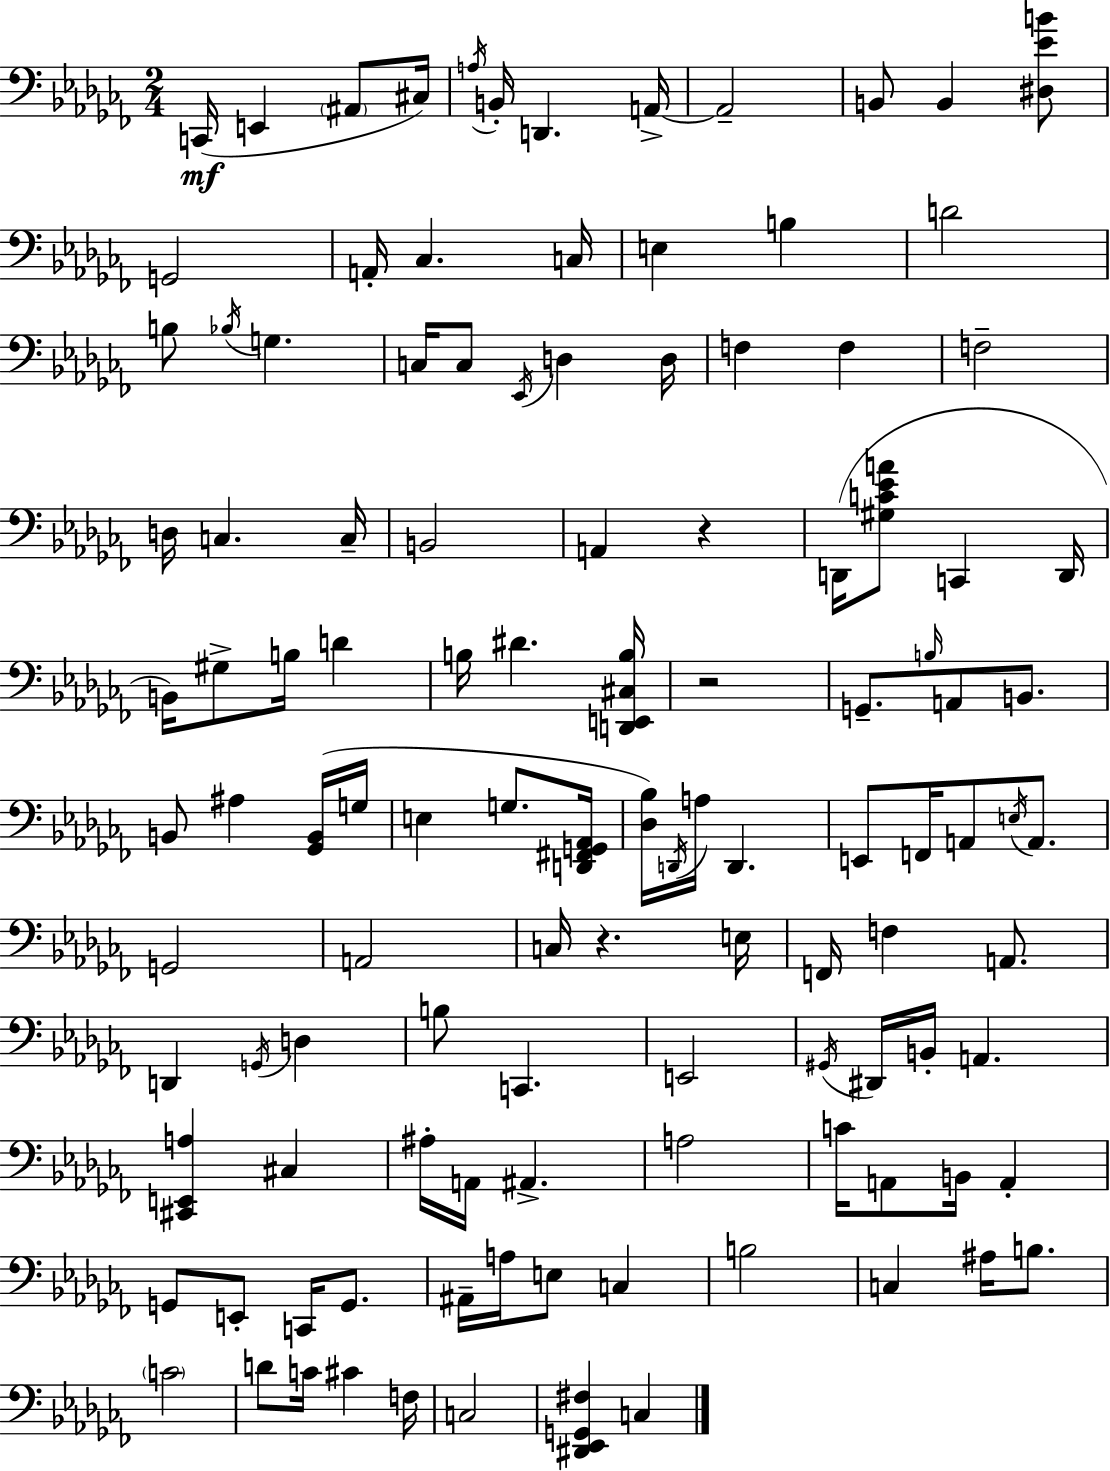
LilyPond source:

{
  \clef bass
  \numericTimeSignature
  \time 2/4
  \key aes \minor
  c,16(\mf e,4 \parenthesize ais,8 cis16) | \acciaccatura { a16 } b,16-. d,4. a,16->~ | a,2-- | b,8 b,4 <dis ees' b'>8 | \break g,2 | a,16-. ces4. c16 | e4 b4 | d'2 | \break b8 \acciaccatura { bes16 } g4. | c16 c8 \acciaccatura { ees,16 } d4 d16 | f4 f4 | f2-- | \break d16 c4. c16-- | b,2 | a,4 r4 | d,16( <gis c' ees' a'>8 c,4 d,16 | \break b,16) gis8-> b16 d'4 | b16 dis'4. <d, e, cis b>16 | r2 | g,8.-- \grace { b16 } a,8 b,8. | \break b,8 ais4 <ges, b,>16( g16 | e4 g8. <d, fis, g, aes,>16 | <des bes>16) \acciaccatura { d,16 } a16 d,4. | e,8 f,16 a,8 \acciaccatura { e16 } a,8. | \break g,2 | a,2 | c16 r4. e16 | f,16 f4 a,8. | \break d,4 \acciaccatura { g,16 } d4 | b8 c,4. | e,2 | \acciaccatura { gis,16 } dis,16 b,16-. a,4. | \break <cis, e, a>4 cis4 | ais16-. a,16 ais,4.-> | a2 | c'16 a,8 b,16 a,4-. | \break g,8 e,8-. c,16 g,8. | ais,16-- a16 e8 c4 | b2 | c4 ais16 b8. | \break \parenthesize c'2 | d'8 c'16 cis'4 f16 | c2 | <dis, ees, g, fis>4 c4 | \break \bar "|."
}